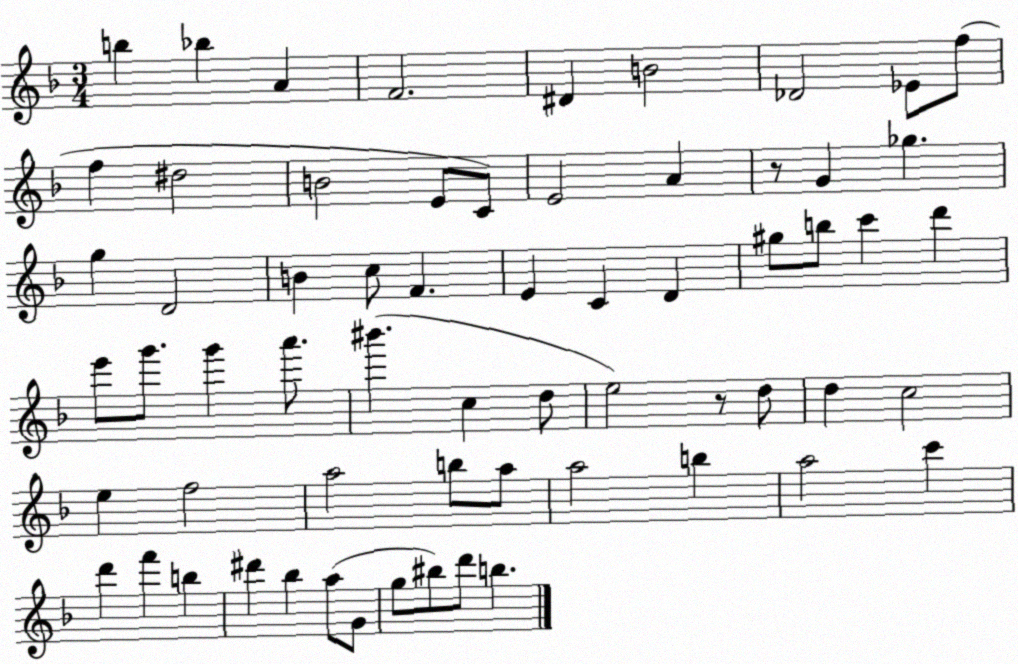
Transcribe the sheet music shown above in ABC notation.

X:1
T:
M:3/4
L:1/8
K:F
=b2 _b2 A2 | F6 | ^D2 =B4 | _D4 _E (f |
f2 ^d4 | =B4 E C) | E4 A2 | z G2 _g3 |
g2 D4 | =B2 c F3 | E2 C2 D2 | ^g =b c'2 d'2 |
e' g'3/2 g'2 a'3/2 | (^b'3 c2 d | e4) z d | d2 c4 |
e2 f4 | a4 =b a | a4 =b2 | a4 c'2 |
d'2 f'2 =b2 | ^d'2 b2 (a G | g ^b) d' =b3 |]